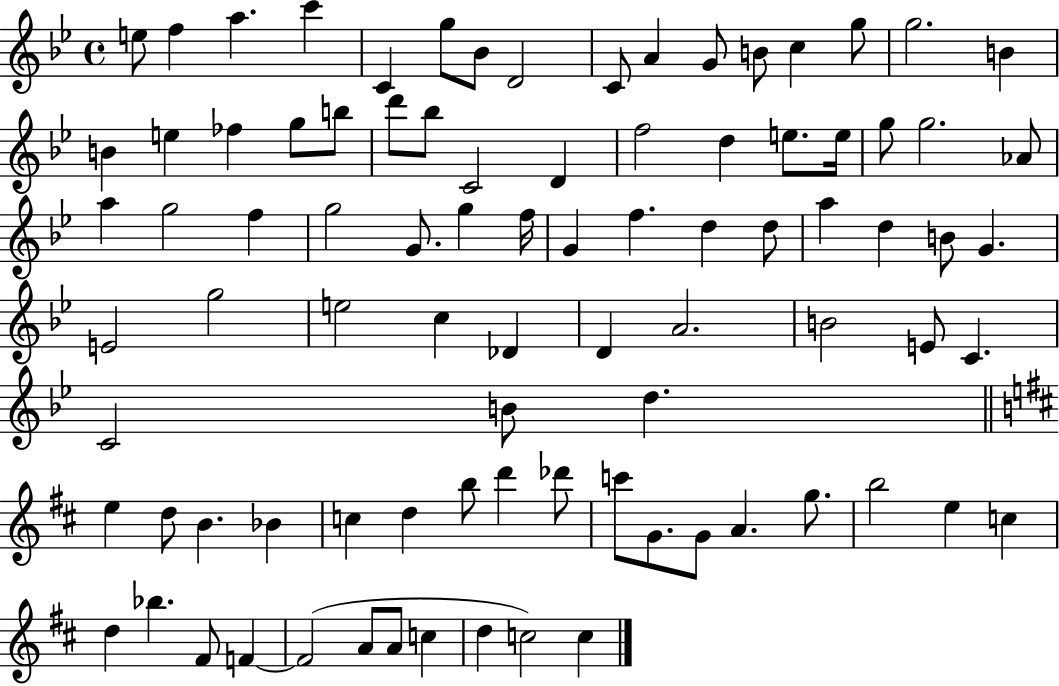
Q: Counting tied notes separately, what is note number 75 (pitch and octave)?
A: B5